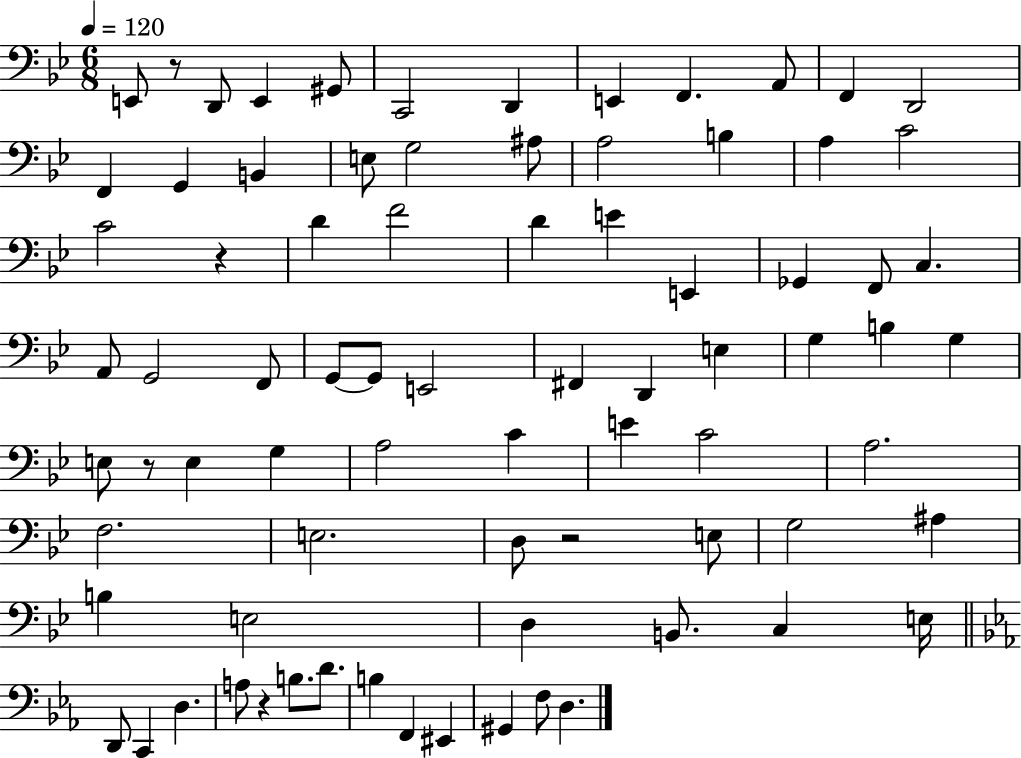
E2/e R/e D2/e E2/q G#2/e C2/h D2/q E2/q F2/q. A2/e F2/q D2/h F2/q G2/q B2/q E3/e G3/h A#3/e A3/h B3/q A3/q C4/h C4/h R/q D4/q F4/h D4/q E4/q E2/q Gb2/q F2/e C3/q. A2/e G2/h F2/e G2/e G2/e E2/h F#2/q D2/q E3/q G3/q B3/q G3/q E3/e R/e E3/q G3/q A3/h C4/q E4/q C4/h A3/h. F3/h. E3/h. D3/e R/h E3/e G3/h A#3/q B3/q E3/h D3/q B2/e. C3/q E3/s D2/e C2/q D3/q. A3/e R/q B3/e. D4/e. B3/q F2/q E#2/q G#2/q F3/e D3/q.